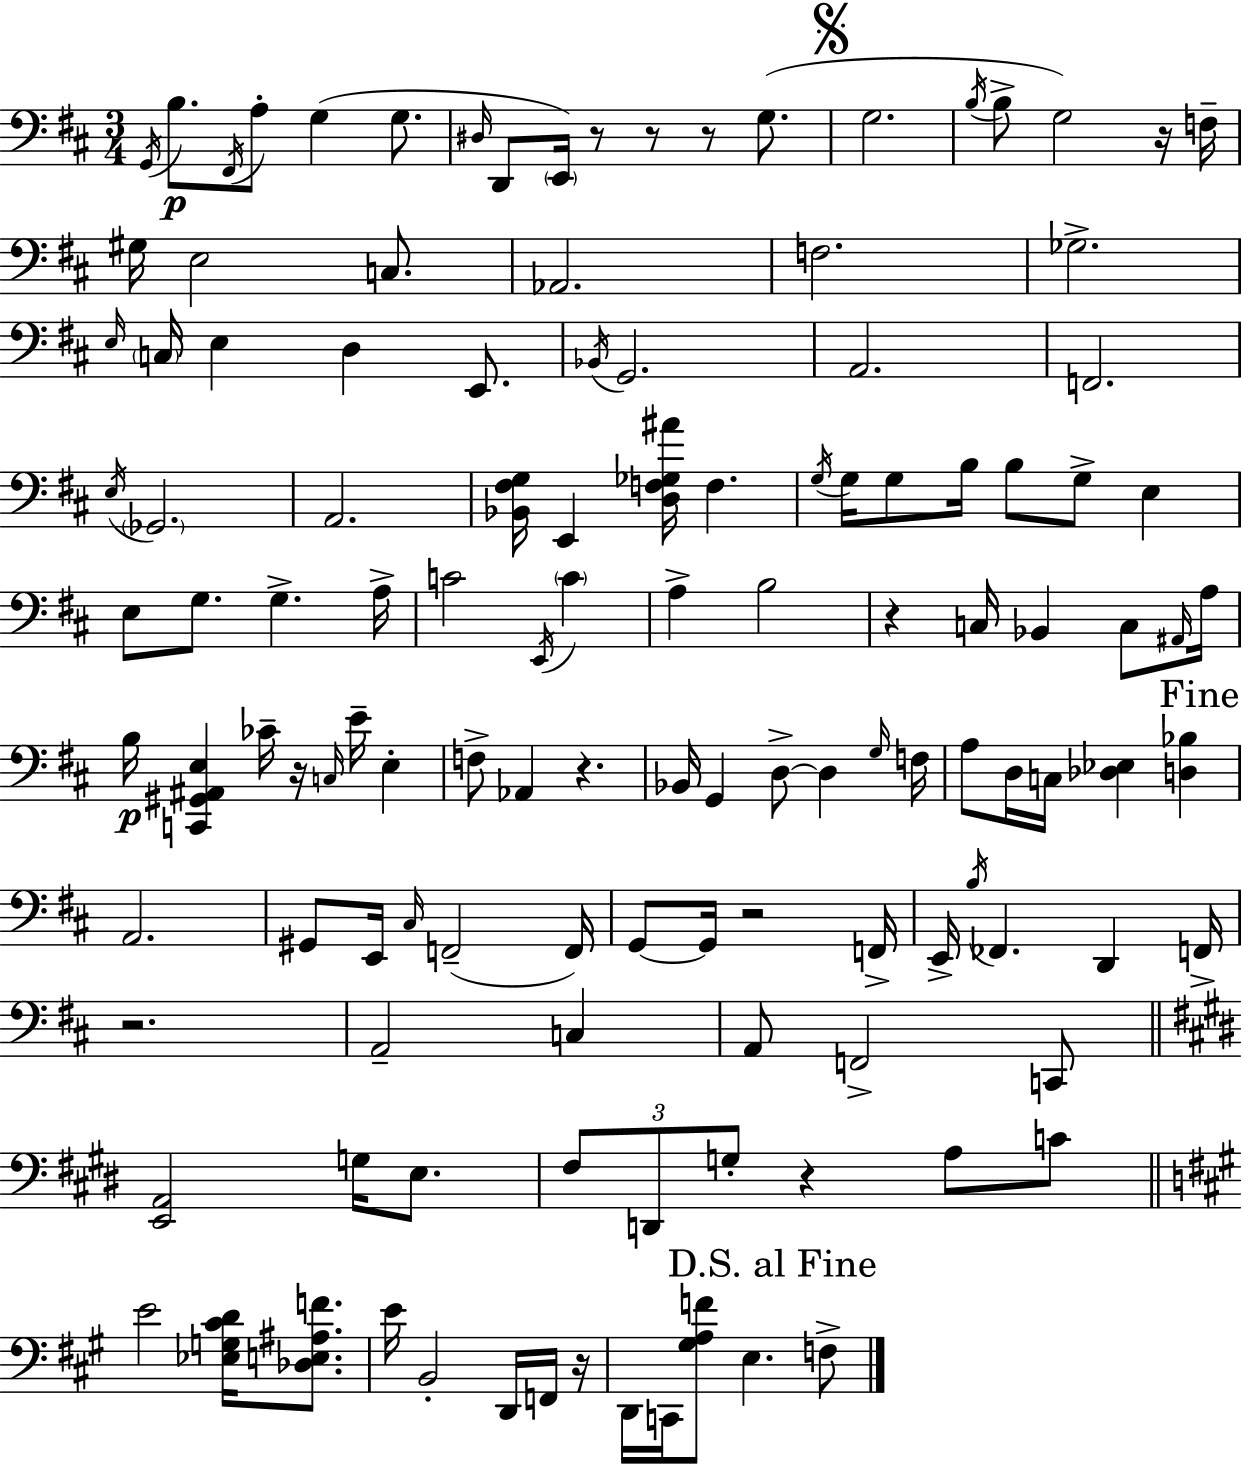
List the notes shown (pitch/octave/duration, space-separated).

{G2/s} B3/e. {F#2/s} A3/e G3/q G3/e. {D#3/s} D2/e E2/s R/e R/e R/e G3/e. G3/h. {B3/s} B3/e G3/h R/s F3/s G#3/s E3/h C3/e. Ab2/h. F3/h. Gb3/h. {E3/s} C3/s E3/q D3/q E2/e. {Bb2/s} G2/h. A2/h. F2/h. {E3/s} Gb2/h. A2/h. [Bb2,F#3,G3]/s E2/q [D3,F3,Gb3,A#4]/s F3/q. {G3/s} G3/s G3/e B3/s B3/e G3/e E3/q E3/e G3/e. G3/q. A3/s C4/h {E2/s} C4/q A3/q B3/h R/q C3/s Bb2/q C3/e {A#2/s} A3/s B3/s [C2,G#2,A#2,E3]/q Cb4/s R/s {C3/s} E4/s E3/q F3/e Ab2/q R/q. Bb2/s G2/q D3/e D3/q {G3/s} F3/s A3/e D3/s C3/s [Db3,Eb3]/q [D3,Bb3]/q A2/h. G#2/e E2/s {C#3/s} F2/h F2/s G2/e G2/s R/h F2/s E2/s {B3/s} Fb2/q. D2/q F2/s R/h. A2/h C3/q A2/e F2/h C2/e [E2,A2]/h G3/s E3/e. 3(F#3/e D2/e G3/e) R/q A3/e C4/e E4/h [Eb3,G3,C#4,D4]/s [Db3,E3,A#3,F4]/e. E4/s B2/h D2/s F2/s R/s D2/s C2/s [G#3,A3,F4]/e E3/q. F3/e